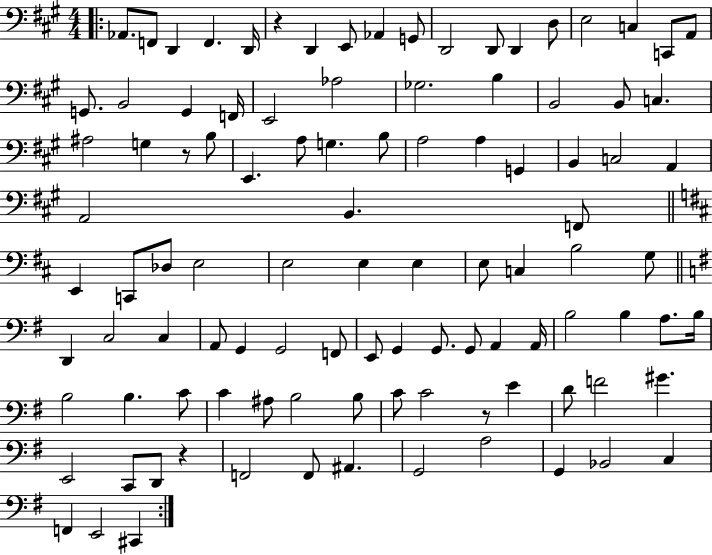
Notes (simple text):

Ab2/e. F2/e D2/q F2/q. D2/s R/q D2/q E2/e Ab2/q G2/e D2/h D2/e D2/q D3/e E3/h C3/q C2/e A2/e G2/e. B2/h G2/q F2/s E2/h Ab3/h Gb3/h. B3/q B2/h B2/e C3/q. A#3/h G3/q R/e B3/e E2/q. A3/e G3/q. B3/e A3/h A3/q G2/q B2/q C3/h A2/q A2/h B2/q. F2/e E2/q C2/e Db3/e E3/h E3/h E3/q E3/q E3/e C3/q B3/h G3/e D2/q C3/h C3/q A2/e G2/q G2/h F2/e E2/e G2/q G2/e. G2/e A2/q A2/s B3/h B3/q A3/e. B3/s B3/h B3/q. C4/e C4/q A#3/e B3/h B3/e C4/e C4/h R/e E4/q D4/e F4/h G#4/q. E2/h C2/e D2/e R/q F2/h F2/e A#2/q. G2/h A3/h G2/q Bb2/h C3/q F2/q E2/h C#2/q